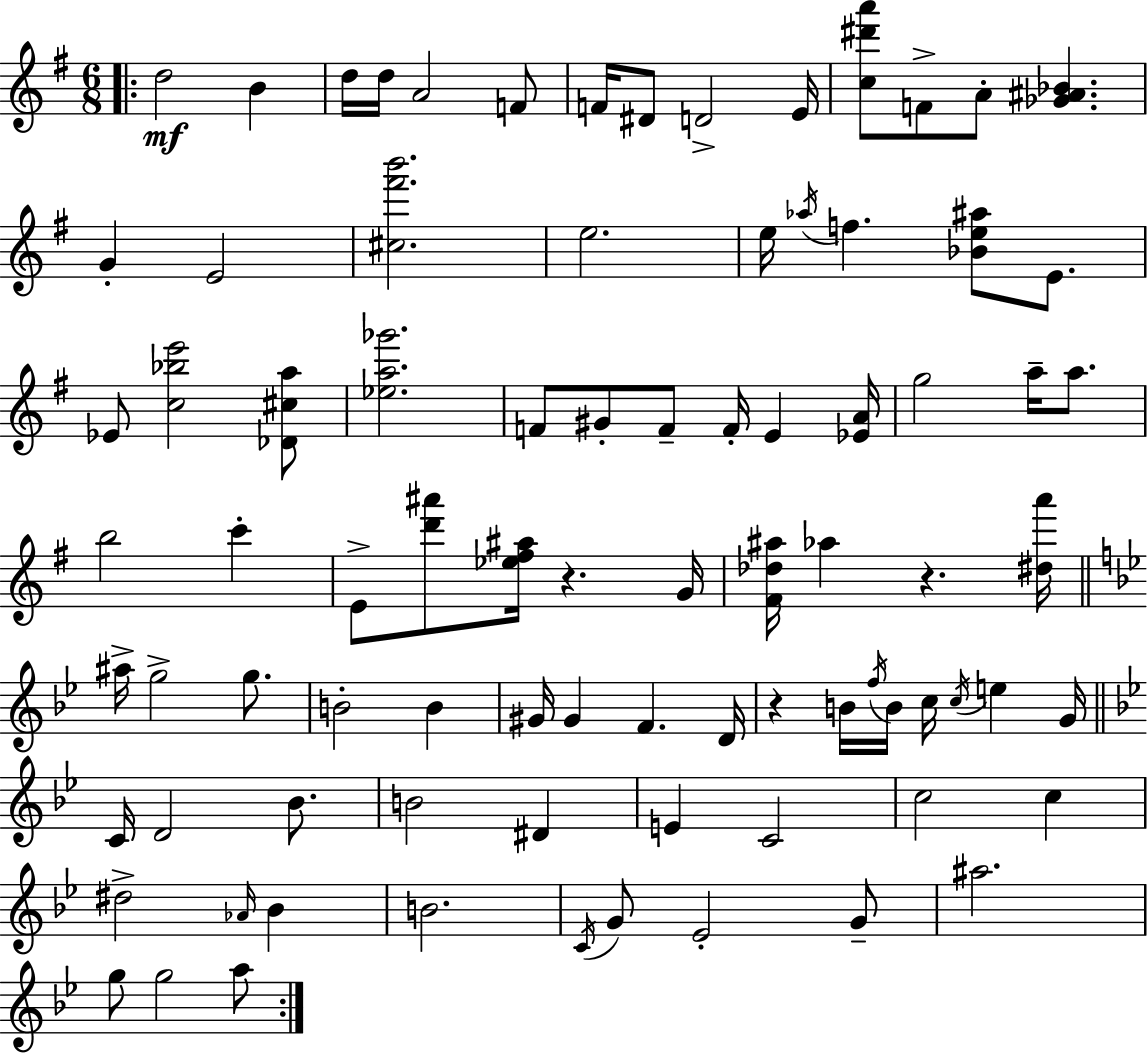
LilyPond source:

{
  \clef treble
  \numericTimeSignature
  \time 6/8
  \key e \minor
  \repeat volta 2 { \bar ".|:" d''2\mf b'4 | d''16 d''16 a'2 f'8 | f'16 dis'8 d'2-> e'16 | <c'' dis''' a'''>8 f'8-> a'8-. <ges' ais' bes'>4. | \break g'4-. e'2 | <cis'' fis''' b'''>2. | e''2. | e''16 \acciaccatura { aes''16 } f''4. <bes' e'' ais''>8 e'8. | \break ees'8 <c'' bes'' e'''>2 <des' cis'' a''>8 | <ees'' a'' ges'''>2. | f'8 gis'8-. f'8-- f'16-. e'4 <ees' a'>16 | g''2 a''16-- a''8. | \break b''2 c'''4-. | e'8-> <d''' ais'''>8 <ees'' fis'' ais''>16 r4. g'16 | <fis' des'' ais''>16 aes''4 r4. <dis'' a'''>16 | \bar "||" \break \key bes \major ais''16-> g''2-> g''8. | b'2-. b'4 | gis'16 gis'4 f'4. d'16 | r4 b'16 \acciaccatura { f''16 } b'16 c''16 \acciaccatura { c''16 } e''4 g'16 | \break \bar "||" \break \key bes \major c'16 d'2 bes'8. | b'2 dis'4 | e'4 c'2 | c''2 c''4 | \break dis''2-> \grace { aes'16 } bes'4 | b'2. | \acciaccatura { c'16 } g'8 ees'2-. g'8-- | ais''2. | \break g''8 g''2 a''8 | }
}